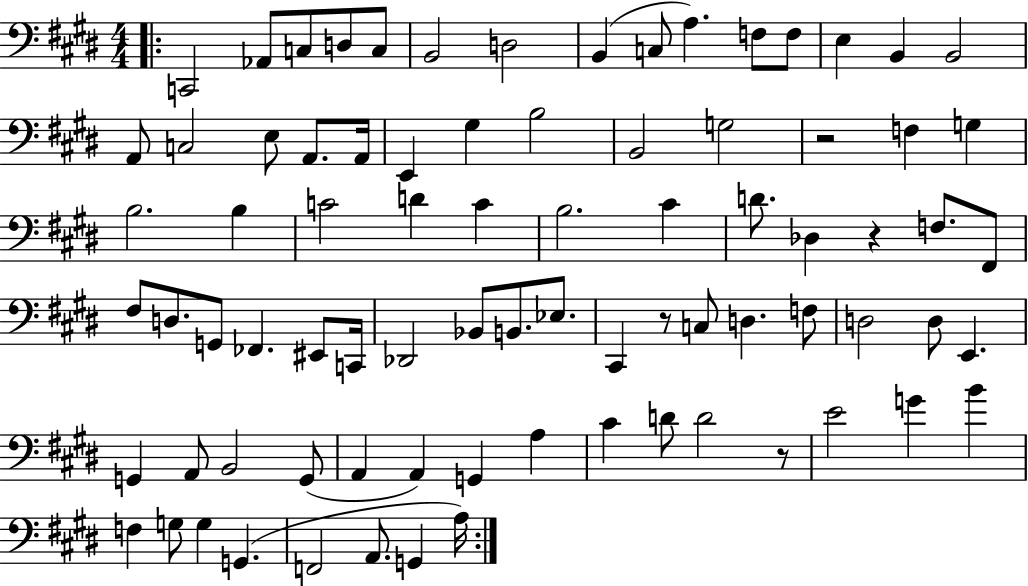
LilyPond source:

{
  \clef bass
  \numericTimeSignature
  \time 4/4
  \key e \major
  \repeat volta 2 { \bar ".|:" c,2 aes,8 c8 d8 c8 | b,2 d2 | b,4( c8 a4.) f8 f8 | e4 b,4 b,2 | \break a,8 c2 e8 a,8. a,16 | e,4 gis4 b2 | b,2 g2 | r2 f4 g4 | \break b2. b4 | c'2 d'4 c'4 | b2. cis'4 | d'8. des4 r4 f8. fis,8 | \break fis8 d8. g,8 fes,4. eis,8 c,16 | des,2 bes,8 b,8. ees8. | cis,4 r8 c8 d4. f8 | d2 d8 e,4. | \break g,4 a,8 b,2 g,8( | a,4 a,4) g,4 a4 | cis'4 d'8 d'2 r8 | e'2 g'4 b'4 | \break f4 g8 g4 g,4.( | f,2 a,8. g,4 a16) | }
}